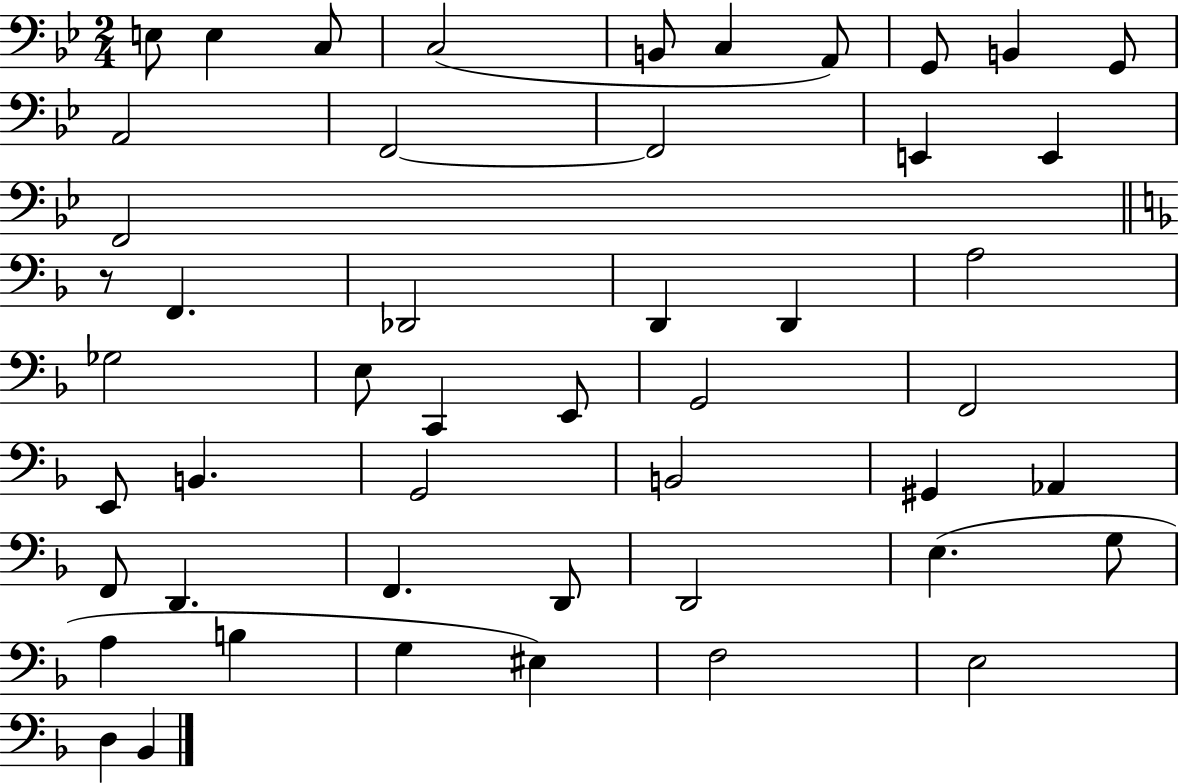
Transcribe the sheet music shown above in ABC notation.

X:1
T:
M:2/4
L:1/8
K:Bb clef=bass
=E, =E,2 C, | (C,4 | =B,, C,2 A,,) | G,, =B,,2 G,, |
A,,4 | F,,4- | F,,4 | =E,,2 =E,,2 |
F,,4 ||
K:F clef=bass
z F,,3 | _D,,4 | D,,2 D,,2 | A,4 |
_G,4 | E, C,,2 E,, | G,,4 | F,,4 |
E,, =B,,3 | G,,4 | =B,,4 | ^G,,2 _A,,2 |
F,, D,,3 | F,,3 D,, | D,,4 | (E,3 G, |
A,2 =B,2 | G,2 ^E,2) | F,4 | E,4 |
D,2 B,,2 |]